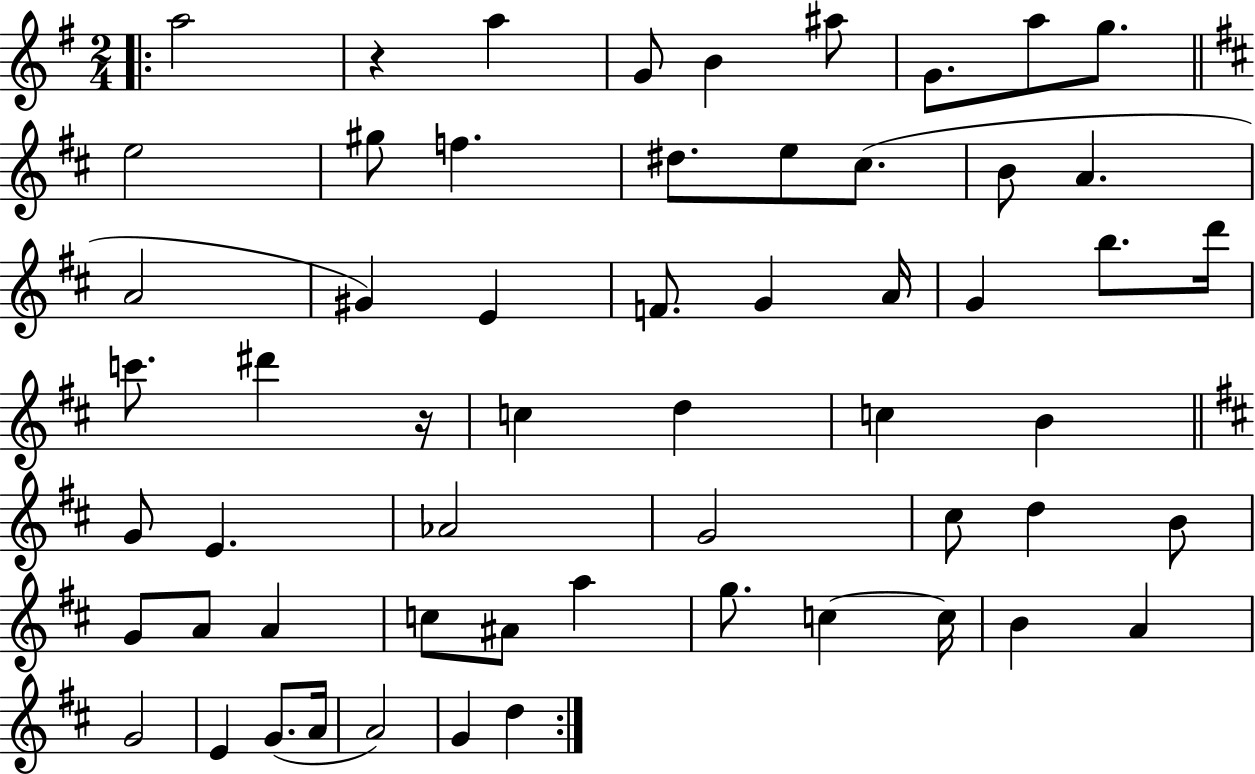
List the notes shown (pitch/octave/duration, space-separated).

A5/h R/q A5/q G4/e B4/q A#5/e G4/e. A5/e G5/e. E5/h G#5/e F5/q. D#5/e. E5/e C#5/e. B4/e A4/q. A4/h G#4/q E4/q F4/e. G4/q A4/s G4/q B5/e. D6/s C6/e. D#6/q R/s C5/q D5/q C5/q B4/q G4/e E4/q. Ab4/h G4/h C#5/e D5/q B4/e G4/e A4/e A4/q C5/e A#4/e A5/q G5/e. C5/q C5/s B4/q A4/q G4/h E4/q G4/e. A4/s A4/h G4/q D5/q